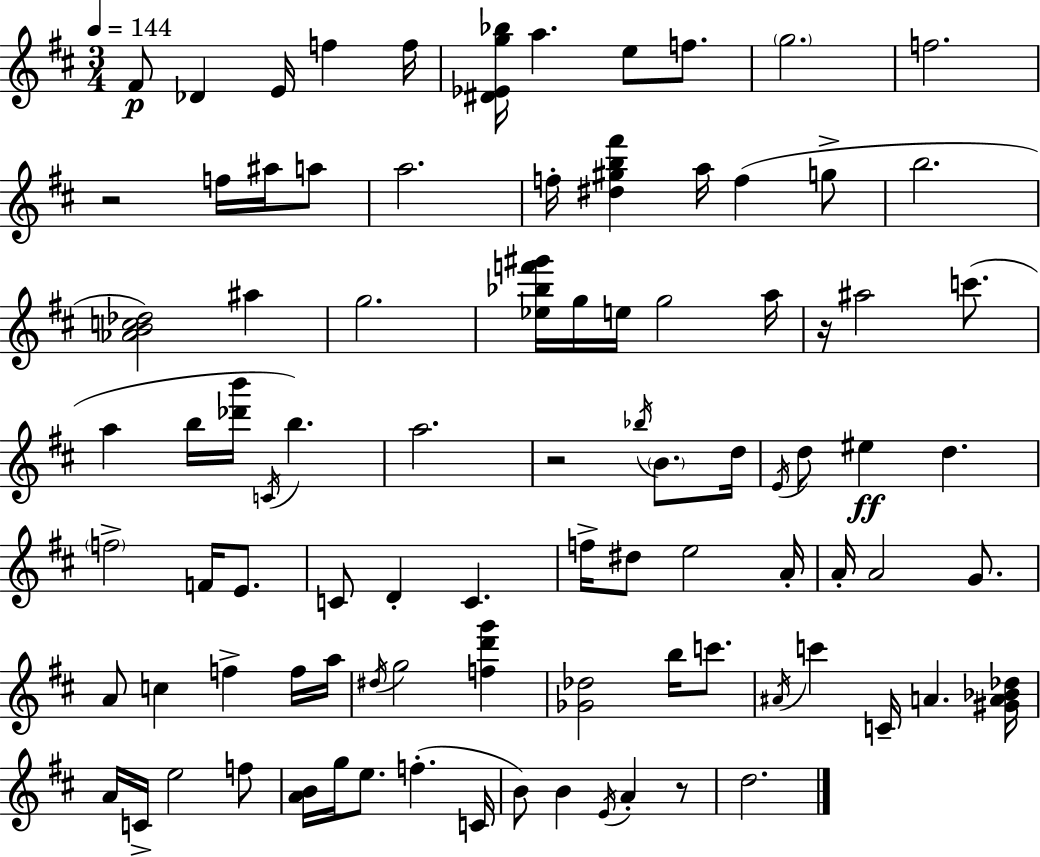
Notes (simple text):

F#4/e Db4/q E4/s F5/q F5/s [D#4,Eb4,G5,Bb5]/s A5/q. E5/e F5/e. G5/h. F5/h. R/h F5/s A#5/s A5/e A5/h. F5/s [D#5,G#5,B5,F#6]/q A5/s F5/q G5/e B5/h. [Ab4,B4,C5,Db5]/h A#5/q G5/h. [Eb5,Bb5,F6,G#6]/s G5/s E5/s G5/h A5/s R/s A#5/h C6/e. A5/q B5/s [Db6,B6]/s {C4/s} B5/q. A5/h. R/h {Bb5/s} B4/e. D5/s {E4/s} D5/e E#5/q D5/q. F5/h F4/s E4/e. C4/e D4/q C4/q. F5/s D#5/e E5/h A4/s A4/s A4/h G4/e. A4/e C5/q F5/q F5/s A5/s {D#5/s} G5/h [F5,D6,G6]/q [Gb4,Db5]/h B5/s C6/e. {A#4/s} C6/q C4/s A4/q. [G#4,A4,Bb4,Db5]/s A4/s C4/s E5/h F5/e [A4,B4]/s G5/s E5/e. F5/q. C4/s B4/e B4/q {E4/s} A4/q R/e D5/h.